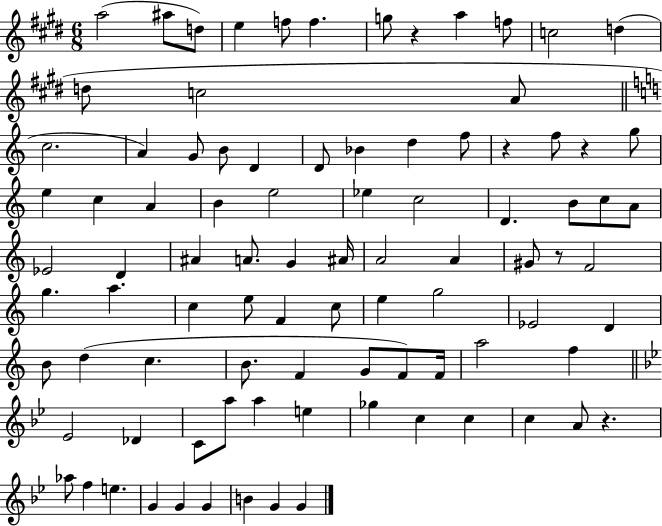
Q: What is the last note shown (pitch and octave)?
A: G4